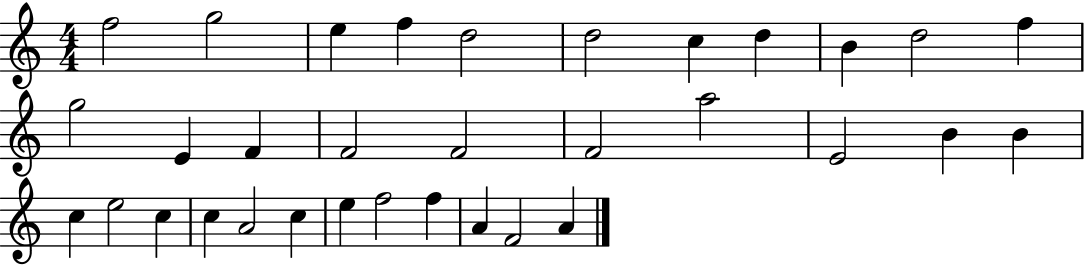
{
  \clef treble
  \numericTimeSignature
  \time 4/4
  \key c \major
  f''2 g''2 | e''4 f''4 d''2 | d''2 c''4 d''4 | b'4 d''2 f''4 | \break g''2 e'4 f'4 | f'2 f'2 | f'2 a''2 | e'2 b'4 b'4 | \break c''4 e''2 c''4 | c''4 a'2 c''4 | e''4 f''2 f''4 | a'4 f'2 a'4 | \break \bar "|."
}